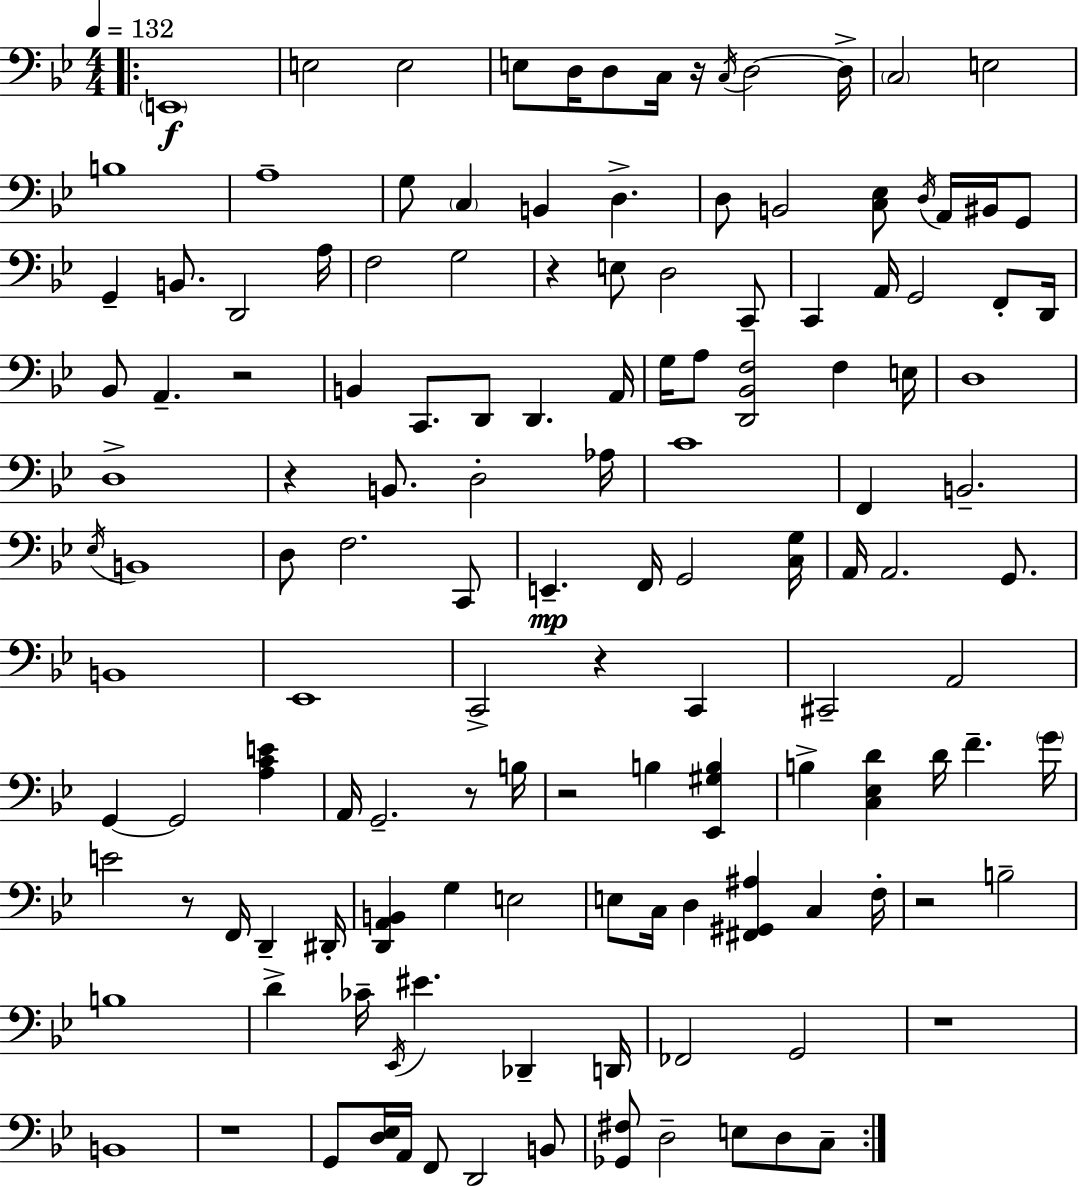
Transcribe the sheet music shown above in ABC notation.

X:1
T:
M:4/4
L:1/8
Q:1/4=132
K:Bb clef=bass
|: !f!=E,,8 | =E,4 =E,4 | =E, D,/2 D, C,/2 z/2 {/C,/2} D,4- !accent!D,/2 | C,4 =E,4 |
=B,8 | !tenuto!A,8 | G, C,2 =B,,2 !accent!D,3 | D, =B,,4 [C,E,] {/D,/2} A,,/2 ^B,,/2 G,, |
!tenuto!G,,2 =B,,3/2 D,,4 A,/2 | F,4 G,4 | z2 =E, D,4 !tenuto!C,, | C,,2 A,,/2 G,,4 .F,, D,,/2 |
B,, !tenuto!A,,3 z4 | =B,,2 C,,3/2 D,, D,,3 A,,/2 | G,/2 A, [D,,B,,F,]4 F,2 =E,/2 | D,8 |
!accent!D,8 | z2 =B,,3/2 .D,4 _A,/2 | C8 | F,,2 !tenuto!=B,,6 |
{/E,/2} =B,,8 | D, F,6 C,, | !mp!!tenuto!=E,,3 F,,/2 G,,4 [C,G,]/2 | A,,/2 A,,6 G,,3/2 |
=B,,8 | E,,8 | !accent!C,,4 z2 C,,2 | !tenuto!^C,,4 A,,4 |
G,,2- G,,4 [A,C=E]2 | A,,/2 !tenuto!G,,6 z =B,/2 | z4 =B,2 [E,,^G,=B,]2 | !accent!=B,2 [C,E,D]2 D/2 !tenuto!F3 G/2 |
=E4 z F,,/2 !tenuto!D,,2 .^D,,/2 | [D,,A,,=B,,]2 G,2 =E,4 | =E, C,/2 D,2 [^F,,^G,,^A,]2 C,2 .=F,/2 | z4 !tenuto!=B,4 |
=B,8 | !accent!D2 !tenuto!_C/2 {/E,,/2} ^E3 !tenuto!_D,,2 =D,,/2 | _F,,4 G,,4 | z8 |
=B,,8 | z8 | G,, [D,E,]/2 A,,/2 F,, D,,4 =B,, | [_G,,^F,] !tenuto!D,4 =E, D, !tenuto!C, :|